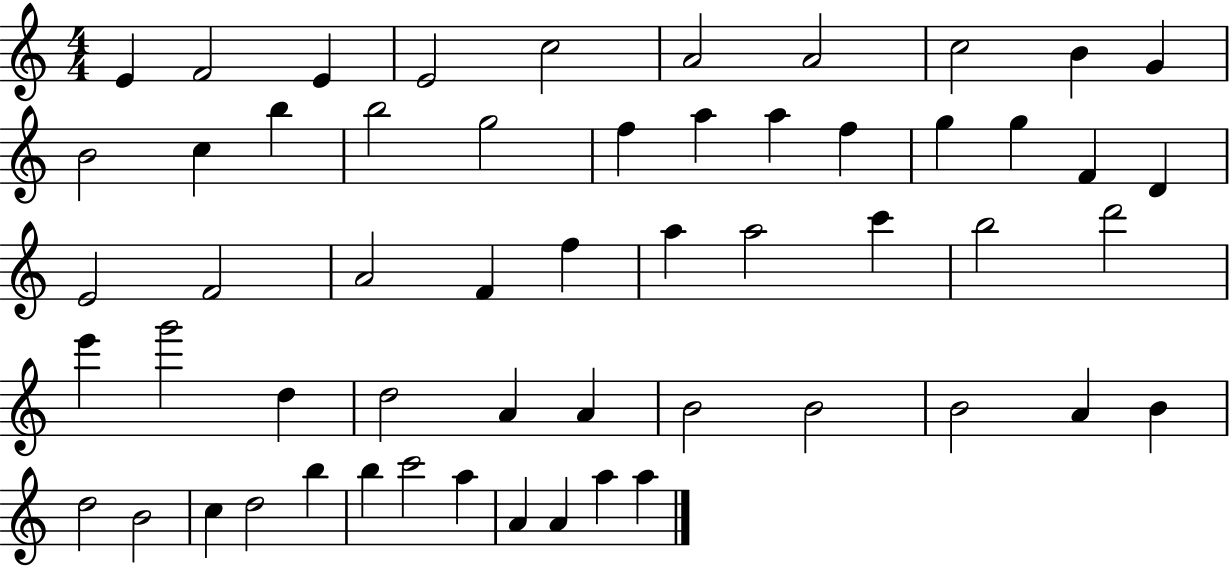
E4/q F4/h E4/q E4/h C5/h A4/h A4/h C5/h B4/q G4/q B4/h C5/q B5/q B5/h G5/h F5/q A5/q A5/q F5/q G5/q G5/q F4/q D4/q E4/h F4/h A4/h F4/q F5/q A5/q A5/h C6/q B5/h D6/h E6/q G6/h D5/q D5/h A4/q A4/q B4/h B4/h B4/h A4/q B4/q D5/h B4/h C5/q D5/h B5/q B5/q C6/h A5/q A4/q A4/q A5/q A5/q